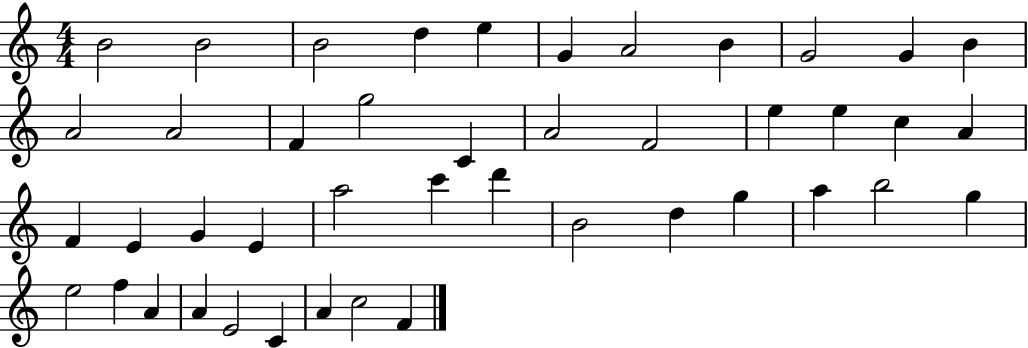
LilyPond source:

{
  \clef treble
  \numericTimeSignature
  \time 4/4
  \key c \major
  b'2 b'2 | b'2 d''4 e''4 | g'4 a'2 b'4 | g'2 g'4 b'4 | \break a'2 a'2 | f'4 g''2 c'4 | a'2 f'2 | e''4 e''4 c''4 a'4 | \break f'4 e'4 g'4 e'4 | a''2 c'''4 d'''4 | b'2 d''4 g''4 | a''4 b''2 g''4 | \break e''2 f''4 a'4 | a'4 e'2 c'4 | a'4 c''2 f'4 | \bar "|."
}